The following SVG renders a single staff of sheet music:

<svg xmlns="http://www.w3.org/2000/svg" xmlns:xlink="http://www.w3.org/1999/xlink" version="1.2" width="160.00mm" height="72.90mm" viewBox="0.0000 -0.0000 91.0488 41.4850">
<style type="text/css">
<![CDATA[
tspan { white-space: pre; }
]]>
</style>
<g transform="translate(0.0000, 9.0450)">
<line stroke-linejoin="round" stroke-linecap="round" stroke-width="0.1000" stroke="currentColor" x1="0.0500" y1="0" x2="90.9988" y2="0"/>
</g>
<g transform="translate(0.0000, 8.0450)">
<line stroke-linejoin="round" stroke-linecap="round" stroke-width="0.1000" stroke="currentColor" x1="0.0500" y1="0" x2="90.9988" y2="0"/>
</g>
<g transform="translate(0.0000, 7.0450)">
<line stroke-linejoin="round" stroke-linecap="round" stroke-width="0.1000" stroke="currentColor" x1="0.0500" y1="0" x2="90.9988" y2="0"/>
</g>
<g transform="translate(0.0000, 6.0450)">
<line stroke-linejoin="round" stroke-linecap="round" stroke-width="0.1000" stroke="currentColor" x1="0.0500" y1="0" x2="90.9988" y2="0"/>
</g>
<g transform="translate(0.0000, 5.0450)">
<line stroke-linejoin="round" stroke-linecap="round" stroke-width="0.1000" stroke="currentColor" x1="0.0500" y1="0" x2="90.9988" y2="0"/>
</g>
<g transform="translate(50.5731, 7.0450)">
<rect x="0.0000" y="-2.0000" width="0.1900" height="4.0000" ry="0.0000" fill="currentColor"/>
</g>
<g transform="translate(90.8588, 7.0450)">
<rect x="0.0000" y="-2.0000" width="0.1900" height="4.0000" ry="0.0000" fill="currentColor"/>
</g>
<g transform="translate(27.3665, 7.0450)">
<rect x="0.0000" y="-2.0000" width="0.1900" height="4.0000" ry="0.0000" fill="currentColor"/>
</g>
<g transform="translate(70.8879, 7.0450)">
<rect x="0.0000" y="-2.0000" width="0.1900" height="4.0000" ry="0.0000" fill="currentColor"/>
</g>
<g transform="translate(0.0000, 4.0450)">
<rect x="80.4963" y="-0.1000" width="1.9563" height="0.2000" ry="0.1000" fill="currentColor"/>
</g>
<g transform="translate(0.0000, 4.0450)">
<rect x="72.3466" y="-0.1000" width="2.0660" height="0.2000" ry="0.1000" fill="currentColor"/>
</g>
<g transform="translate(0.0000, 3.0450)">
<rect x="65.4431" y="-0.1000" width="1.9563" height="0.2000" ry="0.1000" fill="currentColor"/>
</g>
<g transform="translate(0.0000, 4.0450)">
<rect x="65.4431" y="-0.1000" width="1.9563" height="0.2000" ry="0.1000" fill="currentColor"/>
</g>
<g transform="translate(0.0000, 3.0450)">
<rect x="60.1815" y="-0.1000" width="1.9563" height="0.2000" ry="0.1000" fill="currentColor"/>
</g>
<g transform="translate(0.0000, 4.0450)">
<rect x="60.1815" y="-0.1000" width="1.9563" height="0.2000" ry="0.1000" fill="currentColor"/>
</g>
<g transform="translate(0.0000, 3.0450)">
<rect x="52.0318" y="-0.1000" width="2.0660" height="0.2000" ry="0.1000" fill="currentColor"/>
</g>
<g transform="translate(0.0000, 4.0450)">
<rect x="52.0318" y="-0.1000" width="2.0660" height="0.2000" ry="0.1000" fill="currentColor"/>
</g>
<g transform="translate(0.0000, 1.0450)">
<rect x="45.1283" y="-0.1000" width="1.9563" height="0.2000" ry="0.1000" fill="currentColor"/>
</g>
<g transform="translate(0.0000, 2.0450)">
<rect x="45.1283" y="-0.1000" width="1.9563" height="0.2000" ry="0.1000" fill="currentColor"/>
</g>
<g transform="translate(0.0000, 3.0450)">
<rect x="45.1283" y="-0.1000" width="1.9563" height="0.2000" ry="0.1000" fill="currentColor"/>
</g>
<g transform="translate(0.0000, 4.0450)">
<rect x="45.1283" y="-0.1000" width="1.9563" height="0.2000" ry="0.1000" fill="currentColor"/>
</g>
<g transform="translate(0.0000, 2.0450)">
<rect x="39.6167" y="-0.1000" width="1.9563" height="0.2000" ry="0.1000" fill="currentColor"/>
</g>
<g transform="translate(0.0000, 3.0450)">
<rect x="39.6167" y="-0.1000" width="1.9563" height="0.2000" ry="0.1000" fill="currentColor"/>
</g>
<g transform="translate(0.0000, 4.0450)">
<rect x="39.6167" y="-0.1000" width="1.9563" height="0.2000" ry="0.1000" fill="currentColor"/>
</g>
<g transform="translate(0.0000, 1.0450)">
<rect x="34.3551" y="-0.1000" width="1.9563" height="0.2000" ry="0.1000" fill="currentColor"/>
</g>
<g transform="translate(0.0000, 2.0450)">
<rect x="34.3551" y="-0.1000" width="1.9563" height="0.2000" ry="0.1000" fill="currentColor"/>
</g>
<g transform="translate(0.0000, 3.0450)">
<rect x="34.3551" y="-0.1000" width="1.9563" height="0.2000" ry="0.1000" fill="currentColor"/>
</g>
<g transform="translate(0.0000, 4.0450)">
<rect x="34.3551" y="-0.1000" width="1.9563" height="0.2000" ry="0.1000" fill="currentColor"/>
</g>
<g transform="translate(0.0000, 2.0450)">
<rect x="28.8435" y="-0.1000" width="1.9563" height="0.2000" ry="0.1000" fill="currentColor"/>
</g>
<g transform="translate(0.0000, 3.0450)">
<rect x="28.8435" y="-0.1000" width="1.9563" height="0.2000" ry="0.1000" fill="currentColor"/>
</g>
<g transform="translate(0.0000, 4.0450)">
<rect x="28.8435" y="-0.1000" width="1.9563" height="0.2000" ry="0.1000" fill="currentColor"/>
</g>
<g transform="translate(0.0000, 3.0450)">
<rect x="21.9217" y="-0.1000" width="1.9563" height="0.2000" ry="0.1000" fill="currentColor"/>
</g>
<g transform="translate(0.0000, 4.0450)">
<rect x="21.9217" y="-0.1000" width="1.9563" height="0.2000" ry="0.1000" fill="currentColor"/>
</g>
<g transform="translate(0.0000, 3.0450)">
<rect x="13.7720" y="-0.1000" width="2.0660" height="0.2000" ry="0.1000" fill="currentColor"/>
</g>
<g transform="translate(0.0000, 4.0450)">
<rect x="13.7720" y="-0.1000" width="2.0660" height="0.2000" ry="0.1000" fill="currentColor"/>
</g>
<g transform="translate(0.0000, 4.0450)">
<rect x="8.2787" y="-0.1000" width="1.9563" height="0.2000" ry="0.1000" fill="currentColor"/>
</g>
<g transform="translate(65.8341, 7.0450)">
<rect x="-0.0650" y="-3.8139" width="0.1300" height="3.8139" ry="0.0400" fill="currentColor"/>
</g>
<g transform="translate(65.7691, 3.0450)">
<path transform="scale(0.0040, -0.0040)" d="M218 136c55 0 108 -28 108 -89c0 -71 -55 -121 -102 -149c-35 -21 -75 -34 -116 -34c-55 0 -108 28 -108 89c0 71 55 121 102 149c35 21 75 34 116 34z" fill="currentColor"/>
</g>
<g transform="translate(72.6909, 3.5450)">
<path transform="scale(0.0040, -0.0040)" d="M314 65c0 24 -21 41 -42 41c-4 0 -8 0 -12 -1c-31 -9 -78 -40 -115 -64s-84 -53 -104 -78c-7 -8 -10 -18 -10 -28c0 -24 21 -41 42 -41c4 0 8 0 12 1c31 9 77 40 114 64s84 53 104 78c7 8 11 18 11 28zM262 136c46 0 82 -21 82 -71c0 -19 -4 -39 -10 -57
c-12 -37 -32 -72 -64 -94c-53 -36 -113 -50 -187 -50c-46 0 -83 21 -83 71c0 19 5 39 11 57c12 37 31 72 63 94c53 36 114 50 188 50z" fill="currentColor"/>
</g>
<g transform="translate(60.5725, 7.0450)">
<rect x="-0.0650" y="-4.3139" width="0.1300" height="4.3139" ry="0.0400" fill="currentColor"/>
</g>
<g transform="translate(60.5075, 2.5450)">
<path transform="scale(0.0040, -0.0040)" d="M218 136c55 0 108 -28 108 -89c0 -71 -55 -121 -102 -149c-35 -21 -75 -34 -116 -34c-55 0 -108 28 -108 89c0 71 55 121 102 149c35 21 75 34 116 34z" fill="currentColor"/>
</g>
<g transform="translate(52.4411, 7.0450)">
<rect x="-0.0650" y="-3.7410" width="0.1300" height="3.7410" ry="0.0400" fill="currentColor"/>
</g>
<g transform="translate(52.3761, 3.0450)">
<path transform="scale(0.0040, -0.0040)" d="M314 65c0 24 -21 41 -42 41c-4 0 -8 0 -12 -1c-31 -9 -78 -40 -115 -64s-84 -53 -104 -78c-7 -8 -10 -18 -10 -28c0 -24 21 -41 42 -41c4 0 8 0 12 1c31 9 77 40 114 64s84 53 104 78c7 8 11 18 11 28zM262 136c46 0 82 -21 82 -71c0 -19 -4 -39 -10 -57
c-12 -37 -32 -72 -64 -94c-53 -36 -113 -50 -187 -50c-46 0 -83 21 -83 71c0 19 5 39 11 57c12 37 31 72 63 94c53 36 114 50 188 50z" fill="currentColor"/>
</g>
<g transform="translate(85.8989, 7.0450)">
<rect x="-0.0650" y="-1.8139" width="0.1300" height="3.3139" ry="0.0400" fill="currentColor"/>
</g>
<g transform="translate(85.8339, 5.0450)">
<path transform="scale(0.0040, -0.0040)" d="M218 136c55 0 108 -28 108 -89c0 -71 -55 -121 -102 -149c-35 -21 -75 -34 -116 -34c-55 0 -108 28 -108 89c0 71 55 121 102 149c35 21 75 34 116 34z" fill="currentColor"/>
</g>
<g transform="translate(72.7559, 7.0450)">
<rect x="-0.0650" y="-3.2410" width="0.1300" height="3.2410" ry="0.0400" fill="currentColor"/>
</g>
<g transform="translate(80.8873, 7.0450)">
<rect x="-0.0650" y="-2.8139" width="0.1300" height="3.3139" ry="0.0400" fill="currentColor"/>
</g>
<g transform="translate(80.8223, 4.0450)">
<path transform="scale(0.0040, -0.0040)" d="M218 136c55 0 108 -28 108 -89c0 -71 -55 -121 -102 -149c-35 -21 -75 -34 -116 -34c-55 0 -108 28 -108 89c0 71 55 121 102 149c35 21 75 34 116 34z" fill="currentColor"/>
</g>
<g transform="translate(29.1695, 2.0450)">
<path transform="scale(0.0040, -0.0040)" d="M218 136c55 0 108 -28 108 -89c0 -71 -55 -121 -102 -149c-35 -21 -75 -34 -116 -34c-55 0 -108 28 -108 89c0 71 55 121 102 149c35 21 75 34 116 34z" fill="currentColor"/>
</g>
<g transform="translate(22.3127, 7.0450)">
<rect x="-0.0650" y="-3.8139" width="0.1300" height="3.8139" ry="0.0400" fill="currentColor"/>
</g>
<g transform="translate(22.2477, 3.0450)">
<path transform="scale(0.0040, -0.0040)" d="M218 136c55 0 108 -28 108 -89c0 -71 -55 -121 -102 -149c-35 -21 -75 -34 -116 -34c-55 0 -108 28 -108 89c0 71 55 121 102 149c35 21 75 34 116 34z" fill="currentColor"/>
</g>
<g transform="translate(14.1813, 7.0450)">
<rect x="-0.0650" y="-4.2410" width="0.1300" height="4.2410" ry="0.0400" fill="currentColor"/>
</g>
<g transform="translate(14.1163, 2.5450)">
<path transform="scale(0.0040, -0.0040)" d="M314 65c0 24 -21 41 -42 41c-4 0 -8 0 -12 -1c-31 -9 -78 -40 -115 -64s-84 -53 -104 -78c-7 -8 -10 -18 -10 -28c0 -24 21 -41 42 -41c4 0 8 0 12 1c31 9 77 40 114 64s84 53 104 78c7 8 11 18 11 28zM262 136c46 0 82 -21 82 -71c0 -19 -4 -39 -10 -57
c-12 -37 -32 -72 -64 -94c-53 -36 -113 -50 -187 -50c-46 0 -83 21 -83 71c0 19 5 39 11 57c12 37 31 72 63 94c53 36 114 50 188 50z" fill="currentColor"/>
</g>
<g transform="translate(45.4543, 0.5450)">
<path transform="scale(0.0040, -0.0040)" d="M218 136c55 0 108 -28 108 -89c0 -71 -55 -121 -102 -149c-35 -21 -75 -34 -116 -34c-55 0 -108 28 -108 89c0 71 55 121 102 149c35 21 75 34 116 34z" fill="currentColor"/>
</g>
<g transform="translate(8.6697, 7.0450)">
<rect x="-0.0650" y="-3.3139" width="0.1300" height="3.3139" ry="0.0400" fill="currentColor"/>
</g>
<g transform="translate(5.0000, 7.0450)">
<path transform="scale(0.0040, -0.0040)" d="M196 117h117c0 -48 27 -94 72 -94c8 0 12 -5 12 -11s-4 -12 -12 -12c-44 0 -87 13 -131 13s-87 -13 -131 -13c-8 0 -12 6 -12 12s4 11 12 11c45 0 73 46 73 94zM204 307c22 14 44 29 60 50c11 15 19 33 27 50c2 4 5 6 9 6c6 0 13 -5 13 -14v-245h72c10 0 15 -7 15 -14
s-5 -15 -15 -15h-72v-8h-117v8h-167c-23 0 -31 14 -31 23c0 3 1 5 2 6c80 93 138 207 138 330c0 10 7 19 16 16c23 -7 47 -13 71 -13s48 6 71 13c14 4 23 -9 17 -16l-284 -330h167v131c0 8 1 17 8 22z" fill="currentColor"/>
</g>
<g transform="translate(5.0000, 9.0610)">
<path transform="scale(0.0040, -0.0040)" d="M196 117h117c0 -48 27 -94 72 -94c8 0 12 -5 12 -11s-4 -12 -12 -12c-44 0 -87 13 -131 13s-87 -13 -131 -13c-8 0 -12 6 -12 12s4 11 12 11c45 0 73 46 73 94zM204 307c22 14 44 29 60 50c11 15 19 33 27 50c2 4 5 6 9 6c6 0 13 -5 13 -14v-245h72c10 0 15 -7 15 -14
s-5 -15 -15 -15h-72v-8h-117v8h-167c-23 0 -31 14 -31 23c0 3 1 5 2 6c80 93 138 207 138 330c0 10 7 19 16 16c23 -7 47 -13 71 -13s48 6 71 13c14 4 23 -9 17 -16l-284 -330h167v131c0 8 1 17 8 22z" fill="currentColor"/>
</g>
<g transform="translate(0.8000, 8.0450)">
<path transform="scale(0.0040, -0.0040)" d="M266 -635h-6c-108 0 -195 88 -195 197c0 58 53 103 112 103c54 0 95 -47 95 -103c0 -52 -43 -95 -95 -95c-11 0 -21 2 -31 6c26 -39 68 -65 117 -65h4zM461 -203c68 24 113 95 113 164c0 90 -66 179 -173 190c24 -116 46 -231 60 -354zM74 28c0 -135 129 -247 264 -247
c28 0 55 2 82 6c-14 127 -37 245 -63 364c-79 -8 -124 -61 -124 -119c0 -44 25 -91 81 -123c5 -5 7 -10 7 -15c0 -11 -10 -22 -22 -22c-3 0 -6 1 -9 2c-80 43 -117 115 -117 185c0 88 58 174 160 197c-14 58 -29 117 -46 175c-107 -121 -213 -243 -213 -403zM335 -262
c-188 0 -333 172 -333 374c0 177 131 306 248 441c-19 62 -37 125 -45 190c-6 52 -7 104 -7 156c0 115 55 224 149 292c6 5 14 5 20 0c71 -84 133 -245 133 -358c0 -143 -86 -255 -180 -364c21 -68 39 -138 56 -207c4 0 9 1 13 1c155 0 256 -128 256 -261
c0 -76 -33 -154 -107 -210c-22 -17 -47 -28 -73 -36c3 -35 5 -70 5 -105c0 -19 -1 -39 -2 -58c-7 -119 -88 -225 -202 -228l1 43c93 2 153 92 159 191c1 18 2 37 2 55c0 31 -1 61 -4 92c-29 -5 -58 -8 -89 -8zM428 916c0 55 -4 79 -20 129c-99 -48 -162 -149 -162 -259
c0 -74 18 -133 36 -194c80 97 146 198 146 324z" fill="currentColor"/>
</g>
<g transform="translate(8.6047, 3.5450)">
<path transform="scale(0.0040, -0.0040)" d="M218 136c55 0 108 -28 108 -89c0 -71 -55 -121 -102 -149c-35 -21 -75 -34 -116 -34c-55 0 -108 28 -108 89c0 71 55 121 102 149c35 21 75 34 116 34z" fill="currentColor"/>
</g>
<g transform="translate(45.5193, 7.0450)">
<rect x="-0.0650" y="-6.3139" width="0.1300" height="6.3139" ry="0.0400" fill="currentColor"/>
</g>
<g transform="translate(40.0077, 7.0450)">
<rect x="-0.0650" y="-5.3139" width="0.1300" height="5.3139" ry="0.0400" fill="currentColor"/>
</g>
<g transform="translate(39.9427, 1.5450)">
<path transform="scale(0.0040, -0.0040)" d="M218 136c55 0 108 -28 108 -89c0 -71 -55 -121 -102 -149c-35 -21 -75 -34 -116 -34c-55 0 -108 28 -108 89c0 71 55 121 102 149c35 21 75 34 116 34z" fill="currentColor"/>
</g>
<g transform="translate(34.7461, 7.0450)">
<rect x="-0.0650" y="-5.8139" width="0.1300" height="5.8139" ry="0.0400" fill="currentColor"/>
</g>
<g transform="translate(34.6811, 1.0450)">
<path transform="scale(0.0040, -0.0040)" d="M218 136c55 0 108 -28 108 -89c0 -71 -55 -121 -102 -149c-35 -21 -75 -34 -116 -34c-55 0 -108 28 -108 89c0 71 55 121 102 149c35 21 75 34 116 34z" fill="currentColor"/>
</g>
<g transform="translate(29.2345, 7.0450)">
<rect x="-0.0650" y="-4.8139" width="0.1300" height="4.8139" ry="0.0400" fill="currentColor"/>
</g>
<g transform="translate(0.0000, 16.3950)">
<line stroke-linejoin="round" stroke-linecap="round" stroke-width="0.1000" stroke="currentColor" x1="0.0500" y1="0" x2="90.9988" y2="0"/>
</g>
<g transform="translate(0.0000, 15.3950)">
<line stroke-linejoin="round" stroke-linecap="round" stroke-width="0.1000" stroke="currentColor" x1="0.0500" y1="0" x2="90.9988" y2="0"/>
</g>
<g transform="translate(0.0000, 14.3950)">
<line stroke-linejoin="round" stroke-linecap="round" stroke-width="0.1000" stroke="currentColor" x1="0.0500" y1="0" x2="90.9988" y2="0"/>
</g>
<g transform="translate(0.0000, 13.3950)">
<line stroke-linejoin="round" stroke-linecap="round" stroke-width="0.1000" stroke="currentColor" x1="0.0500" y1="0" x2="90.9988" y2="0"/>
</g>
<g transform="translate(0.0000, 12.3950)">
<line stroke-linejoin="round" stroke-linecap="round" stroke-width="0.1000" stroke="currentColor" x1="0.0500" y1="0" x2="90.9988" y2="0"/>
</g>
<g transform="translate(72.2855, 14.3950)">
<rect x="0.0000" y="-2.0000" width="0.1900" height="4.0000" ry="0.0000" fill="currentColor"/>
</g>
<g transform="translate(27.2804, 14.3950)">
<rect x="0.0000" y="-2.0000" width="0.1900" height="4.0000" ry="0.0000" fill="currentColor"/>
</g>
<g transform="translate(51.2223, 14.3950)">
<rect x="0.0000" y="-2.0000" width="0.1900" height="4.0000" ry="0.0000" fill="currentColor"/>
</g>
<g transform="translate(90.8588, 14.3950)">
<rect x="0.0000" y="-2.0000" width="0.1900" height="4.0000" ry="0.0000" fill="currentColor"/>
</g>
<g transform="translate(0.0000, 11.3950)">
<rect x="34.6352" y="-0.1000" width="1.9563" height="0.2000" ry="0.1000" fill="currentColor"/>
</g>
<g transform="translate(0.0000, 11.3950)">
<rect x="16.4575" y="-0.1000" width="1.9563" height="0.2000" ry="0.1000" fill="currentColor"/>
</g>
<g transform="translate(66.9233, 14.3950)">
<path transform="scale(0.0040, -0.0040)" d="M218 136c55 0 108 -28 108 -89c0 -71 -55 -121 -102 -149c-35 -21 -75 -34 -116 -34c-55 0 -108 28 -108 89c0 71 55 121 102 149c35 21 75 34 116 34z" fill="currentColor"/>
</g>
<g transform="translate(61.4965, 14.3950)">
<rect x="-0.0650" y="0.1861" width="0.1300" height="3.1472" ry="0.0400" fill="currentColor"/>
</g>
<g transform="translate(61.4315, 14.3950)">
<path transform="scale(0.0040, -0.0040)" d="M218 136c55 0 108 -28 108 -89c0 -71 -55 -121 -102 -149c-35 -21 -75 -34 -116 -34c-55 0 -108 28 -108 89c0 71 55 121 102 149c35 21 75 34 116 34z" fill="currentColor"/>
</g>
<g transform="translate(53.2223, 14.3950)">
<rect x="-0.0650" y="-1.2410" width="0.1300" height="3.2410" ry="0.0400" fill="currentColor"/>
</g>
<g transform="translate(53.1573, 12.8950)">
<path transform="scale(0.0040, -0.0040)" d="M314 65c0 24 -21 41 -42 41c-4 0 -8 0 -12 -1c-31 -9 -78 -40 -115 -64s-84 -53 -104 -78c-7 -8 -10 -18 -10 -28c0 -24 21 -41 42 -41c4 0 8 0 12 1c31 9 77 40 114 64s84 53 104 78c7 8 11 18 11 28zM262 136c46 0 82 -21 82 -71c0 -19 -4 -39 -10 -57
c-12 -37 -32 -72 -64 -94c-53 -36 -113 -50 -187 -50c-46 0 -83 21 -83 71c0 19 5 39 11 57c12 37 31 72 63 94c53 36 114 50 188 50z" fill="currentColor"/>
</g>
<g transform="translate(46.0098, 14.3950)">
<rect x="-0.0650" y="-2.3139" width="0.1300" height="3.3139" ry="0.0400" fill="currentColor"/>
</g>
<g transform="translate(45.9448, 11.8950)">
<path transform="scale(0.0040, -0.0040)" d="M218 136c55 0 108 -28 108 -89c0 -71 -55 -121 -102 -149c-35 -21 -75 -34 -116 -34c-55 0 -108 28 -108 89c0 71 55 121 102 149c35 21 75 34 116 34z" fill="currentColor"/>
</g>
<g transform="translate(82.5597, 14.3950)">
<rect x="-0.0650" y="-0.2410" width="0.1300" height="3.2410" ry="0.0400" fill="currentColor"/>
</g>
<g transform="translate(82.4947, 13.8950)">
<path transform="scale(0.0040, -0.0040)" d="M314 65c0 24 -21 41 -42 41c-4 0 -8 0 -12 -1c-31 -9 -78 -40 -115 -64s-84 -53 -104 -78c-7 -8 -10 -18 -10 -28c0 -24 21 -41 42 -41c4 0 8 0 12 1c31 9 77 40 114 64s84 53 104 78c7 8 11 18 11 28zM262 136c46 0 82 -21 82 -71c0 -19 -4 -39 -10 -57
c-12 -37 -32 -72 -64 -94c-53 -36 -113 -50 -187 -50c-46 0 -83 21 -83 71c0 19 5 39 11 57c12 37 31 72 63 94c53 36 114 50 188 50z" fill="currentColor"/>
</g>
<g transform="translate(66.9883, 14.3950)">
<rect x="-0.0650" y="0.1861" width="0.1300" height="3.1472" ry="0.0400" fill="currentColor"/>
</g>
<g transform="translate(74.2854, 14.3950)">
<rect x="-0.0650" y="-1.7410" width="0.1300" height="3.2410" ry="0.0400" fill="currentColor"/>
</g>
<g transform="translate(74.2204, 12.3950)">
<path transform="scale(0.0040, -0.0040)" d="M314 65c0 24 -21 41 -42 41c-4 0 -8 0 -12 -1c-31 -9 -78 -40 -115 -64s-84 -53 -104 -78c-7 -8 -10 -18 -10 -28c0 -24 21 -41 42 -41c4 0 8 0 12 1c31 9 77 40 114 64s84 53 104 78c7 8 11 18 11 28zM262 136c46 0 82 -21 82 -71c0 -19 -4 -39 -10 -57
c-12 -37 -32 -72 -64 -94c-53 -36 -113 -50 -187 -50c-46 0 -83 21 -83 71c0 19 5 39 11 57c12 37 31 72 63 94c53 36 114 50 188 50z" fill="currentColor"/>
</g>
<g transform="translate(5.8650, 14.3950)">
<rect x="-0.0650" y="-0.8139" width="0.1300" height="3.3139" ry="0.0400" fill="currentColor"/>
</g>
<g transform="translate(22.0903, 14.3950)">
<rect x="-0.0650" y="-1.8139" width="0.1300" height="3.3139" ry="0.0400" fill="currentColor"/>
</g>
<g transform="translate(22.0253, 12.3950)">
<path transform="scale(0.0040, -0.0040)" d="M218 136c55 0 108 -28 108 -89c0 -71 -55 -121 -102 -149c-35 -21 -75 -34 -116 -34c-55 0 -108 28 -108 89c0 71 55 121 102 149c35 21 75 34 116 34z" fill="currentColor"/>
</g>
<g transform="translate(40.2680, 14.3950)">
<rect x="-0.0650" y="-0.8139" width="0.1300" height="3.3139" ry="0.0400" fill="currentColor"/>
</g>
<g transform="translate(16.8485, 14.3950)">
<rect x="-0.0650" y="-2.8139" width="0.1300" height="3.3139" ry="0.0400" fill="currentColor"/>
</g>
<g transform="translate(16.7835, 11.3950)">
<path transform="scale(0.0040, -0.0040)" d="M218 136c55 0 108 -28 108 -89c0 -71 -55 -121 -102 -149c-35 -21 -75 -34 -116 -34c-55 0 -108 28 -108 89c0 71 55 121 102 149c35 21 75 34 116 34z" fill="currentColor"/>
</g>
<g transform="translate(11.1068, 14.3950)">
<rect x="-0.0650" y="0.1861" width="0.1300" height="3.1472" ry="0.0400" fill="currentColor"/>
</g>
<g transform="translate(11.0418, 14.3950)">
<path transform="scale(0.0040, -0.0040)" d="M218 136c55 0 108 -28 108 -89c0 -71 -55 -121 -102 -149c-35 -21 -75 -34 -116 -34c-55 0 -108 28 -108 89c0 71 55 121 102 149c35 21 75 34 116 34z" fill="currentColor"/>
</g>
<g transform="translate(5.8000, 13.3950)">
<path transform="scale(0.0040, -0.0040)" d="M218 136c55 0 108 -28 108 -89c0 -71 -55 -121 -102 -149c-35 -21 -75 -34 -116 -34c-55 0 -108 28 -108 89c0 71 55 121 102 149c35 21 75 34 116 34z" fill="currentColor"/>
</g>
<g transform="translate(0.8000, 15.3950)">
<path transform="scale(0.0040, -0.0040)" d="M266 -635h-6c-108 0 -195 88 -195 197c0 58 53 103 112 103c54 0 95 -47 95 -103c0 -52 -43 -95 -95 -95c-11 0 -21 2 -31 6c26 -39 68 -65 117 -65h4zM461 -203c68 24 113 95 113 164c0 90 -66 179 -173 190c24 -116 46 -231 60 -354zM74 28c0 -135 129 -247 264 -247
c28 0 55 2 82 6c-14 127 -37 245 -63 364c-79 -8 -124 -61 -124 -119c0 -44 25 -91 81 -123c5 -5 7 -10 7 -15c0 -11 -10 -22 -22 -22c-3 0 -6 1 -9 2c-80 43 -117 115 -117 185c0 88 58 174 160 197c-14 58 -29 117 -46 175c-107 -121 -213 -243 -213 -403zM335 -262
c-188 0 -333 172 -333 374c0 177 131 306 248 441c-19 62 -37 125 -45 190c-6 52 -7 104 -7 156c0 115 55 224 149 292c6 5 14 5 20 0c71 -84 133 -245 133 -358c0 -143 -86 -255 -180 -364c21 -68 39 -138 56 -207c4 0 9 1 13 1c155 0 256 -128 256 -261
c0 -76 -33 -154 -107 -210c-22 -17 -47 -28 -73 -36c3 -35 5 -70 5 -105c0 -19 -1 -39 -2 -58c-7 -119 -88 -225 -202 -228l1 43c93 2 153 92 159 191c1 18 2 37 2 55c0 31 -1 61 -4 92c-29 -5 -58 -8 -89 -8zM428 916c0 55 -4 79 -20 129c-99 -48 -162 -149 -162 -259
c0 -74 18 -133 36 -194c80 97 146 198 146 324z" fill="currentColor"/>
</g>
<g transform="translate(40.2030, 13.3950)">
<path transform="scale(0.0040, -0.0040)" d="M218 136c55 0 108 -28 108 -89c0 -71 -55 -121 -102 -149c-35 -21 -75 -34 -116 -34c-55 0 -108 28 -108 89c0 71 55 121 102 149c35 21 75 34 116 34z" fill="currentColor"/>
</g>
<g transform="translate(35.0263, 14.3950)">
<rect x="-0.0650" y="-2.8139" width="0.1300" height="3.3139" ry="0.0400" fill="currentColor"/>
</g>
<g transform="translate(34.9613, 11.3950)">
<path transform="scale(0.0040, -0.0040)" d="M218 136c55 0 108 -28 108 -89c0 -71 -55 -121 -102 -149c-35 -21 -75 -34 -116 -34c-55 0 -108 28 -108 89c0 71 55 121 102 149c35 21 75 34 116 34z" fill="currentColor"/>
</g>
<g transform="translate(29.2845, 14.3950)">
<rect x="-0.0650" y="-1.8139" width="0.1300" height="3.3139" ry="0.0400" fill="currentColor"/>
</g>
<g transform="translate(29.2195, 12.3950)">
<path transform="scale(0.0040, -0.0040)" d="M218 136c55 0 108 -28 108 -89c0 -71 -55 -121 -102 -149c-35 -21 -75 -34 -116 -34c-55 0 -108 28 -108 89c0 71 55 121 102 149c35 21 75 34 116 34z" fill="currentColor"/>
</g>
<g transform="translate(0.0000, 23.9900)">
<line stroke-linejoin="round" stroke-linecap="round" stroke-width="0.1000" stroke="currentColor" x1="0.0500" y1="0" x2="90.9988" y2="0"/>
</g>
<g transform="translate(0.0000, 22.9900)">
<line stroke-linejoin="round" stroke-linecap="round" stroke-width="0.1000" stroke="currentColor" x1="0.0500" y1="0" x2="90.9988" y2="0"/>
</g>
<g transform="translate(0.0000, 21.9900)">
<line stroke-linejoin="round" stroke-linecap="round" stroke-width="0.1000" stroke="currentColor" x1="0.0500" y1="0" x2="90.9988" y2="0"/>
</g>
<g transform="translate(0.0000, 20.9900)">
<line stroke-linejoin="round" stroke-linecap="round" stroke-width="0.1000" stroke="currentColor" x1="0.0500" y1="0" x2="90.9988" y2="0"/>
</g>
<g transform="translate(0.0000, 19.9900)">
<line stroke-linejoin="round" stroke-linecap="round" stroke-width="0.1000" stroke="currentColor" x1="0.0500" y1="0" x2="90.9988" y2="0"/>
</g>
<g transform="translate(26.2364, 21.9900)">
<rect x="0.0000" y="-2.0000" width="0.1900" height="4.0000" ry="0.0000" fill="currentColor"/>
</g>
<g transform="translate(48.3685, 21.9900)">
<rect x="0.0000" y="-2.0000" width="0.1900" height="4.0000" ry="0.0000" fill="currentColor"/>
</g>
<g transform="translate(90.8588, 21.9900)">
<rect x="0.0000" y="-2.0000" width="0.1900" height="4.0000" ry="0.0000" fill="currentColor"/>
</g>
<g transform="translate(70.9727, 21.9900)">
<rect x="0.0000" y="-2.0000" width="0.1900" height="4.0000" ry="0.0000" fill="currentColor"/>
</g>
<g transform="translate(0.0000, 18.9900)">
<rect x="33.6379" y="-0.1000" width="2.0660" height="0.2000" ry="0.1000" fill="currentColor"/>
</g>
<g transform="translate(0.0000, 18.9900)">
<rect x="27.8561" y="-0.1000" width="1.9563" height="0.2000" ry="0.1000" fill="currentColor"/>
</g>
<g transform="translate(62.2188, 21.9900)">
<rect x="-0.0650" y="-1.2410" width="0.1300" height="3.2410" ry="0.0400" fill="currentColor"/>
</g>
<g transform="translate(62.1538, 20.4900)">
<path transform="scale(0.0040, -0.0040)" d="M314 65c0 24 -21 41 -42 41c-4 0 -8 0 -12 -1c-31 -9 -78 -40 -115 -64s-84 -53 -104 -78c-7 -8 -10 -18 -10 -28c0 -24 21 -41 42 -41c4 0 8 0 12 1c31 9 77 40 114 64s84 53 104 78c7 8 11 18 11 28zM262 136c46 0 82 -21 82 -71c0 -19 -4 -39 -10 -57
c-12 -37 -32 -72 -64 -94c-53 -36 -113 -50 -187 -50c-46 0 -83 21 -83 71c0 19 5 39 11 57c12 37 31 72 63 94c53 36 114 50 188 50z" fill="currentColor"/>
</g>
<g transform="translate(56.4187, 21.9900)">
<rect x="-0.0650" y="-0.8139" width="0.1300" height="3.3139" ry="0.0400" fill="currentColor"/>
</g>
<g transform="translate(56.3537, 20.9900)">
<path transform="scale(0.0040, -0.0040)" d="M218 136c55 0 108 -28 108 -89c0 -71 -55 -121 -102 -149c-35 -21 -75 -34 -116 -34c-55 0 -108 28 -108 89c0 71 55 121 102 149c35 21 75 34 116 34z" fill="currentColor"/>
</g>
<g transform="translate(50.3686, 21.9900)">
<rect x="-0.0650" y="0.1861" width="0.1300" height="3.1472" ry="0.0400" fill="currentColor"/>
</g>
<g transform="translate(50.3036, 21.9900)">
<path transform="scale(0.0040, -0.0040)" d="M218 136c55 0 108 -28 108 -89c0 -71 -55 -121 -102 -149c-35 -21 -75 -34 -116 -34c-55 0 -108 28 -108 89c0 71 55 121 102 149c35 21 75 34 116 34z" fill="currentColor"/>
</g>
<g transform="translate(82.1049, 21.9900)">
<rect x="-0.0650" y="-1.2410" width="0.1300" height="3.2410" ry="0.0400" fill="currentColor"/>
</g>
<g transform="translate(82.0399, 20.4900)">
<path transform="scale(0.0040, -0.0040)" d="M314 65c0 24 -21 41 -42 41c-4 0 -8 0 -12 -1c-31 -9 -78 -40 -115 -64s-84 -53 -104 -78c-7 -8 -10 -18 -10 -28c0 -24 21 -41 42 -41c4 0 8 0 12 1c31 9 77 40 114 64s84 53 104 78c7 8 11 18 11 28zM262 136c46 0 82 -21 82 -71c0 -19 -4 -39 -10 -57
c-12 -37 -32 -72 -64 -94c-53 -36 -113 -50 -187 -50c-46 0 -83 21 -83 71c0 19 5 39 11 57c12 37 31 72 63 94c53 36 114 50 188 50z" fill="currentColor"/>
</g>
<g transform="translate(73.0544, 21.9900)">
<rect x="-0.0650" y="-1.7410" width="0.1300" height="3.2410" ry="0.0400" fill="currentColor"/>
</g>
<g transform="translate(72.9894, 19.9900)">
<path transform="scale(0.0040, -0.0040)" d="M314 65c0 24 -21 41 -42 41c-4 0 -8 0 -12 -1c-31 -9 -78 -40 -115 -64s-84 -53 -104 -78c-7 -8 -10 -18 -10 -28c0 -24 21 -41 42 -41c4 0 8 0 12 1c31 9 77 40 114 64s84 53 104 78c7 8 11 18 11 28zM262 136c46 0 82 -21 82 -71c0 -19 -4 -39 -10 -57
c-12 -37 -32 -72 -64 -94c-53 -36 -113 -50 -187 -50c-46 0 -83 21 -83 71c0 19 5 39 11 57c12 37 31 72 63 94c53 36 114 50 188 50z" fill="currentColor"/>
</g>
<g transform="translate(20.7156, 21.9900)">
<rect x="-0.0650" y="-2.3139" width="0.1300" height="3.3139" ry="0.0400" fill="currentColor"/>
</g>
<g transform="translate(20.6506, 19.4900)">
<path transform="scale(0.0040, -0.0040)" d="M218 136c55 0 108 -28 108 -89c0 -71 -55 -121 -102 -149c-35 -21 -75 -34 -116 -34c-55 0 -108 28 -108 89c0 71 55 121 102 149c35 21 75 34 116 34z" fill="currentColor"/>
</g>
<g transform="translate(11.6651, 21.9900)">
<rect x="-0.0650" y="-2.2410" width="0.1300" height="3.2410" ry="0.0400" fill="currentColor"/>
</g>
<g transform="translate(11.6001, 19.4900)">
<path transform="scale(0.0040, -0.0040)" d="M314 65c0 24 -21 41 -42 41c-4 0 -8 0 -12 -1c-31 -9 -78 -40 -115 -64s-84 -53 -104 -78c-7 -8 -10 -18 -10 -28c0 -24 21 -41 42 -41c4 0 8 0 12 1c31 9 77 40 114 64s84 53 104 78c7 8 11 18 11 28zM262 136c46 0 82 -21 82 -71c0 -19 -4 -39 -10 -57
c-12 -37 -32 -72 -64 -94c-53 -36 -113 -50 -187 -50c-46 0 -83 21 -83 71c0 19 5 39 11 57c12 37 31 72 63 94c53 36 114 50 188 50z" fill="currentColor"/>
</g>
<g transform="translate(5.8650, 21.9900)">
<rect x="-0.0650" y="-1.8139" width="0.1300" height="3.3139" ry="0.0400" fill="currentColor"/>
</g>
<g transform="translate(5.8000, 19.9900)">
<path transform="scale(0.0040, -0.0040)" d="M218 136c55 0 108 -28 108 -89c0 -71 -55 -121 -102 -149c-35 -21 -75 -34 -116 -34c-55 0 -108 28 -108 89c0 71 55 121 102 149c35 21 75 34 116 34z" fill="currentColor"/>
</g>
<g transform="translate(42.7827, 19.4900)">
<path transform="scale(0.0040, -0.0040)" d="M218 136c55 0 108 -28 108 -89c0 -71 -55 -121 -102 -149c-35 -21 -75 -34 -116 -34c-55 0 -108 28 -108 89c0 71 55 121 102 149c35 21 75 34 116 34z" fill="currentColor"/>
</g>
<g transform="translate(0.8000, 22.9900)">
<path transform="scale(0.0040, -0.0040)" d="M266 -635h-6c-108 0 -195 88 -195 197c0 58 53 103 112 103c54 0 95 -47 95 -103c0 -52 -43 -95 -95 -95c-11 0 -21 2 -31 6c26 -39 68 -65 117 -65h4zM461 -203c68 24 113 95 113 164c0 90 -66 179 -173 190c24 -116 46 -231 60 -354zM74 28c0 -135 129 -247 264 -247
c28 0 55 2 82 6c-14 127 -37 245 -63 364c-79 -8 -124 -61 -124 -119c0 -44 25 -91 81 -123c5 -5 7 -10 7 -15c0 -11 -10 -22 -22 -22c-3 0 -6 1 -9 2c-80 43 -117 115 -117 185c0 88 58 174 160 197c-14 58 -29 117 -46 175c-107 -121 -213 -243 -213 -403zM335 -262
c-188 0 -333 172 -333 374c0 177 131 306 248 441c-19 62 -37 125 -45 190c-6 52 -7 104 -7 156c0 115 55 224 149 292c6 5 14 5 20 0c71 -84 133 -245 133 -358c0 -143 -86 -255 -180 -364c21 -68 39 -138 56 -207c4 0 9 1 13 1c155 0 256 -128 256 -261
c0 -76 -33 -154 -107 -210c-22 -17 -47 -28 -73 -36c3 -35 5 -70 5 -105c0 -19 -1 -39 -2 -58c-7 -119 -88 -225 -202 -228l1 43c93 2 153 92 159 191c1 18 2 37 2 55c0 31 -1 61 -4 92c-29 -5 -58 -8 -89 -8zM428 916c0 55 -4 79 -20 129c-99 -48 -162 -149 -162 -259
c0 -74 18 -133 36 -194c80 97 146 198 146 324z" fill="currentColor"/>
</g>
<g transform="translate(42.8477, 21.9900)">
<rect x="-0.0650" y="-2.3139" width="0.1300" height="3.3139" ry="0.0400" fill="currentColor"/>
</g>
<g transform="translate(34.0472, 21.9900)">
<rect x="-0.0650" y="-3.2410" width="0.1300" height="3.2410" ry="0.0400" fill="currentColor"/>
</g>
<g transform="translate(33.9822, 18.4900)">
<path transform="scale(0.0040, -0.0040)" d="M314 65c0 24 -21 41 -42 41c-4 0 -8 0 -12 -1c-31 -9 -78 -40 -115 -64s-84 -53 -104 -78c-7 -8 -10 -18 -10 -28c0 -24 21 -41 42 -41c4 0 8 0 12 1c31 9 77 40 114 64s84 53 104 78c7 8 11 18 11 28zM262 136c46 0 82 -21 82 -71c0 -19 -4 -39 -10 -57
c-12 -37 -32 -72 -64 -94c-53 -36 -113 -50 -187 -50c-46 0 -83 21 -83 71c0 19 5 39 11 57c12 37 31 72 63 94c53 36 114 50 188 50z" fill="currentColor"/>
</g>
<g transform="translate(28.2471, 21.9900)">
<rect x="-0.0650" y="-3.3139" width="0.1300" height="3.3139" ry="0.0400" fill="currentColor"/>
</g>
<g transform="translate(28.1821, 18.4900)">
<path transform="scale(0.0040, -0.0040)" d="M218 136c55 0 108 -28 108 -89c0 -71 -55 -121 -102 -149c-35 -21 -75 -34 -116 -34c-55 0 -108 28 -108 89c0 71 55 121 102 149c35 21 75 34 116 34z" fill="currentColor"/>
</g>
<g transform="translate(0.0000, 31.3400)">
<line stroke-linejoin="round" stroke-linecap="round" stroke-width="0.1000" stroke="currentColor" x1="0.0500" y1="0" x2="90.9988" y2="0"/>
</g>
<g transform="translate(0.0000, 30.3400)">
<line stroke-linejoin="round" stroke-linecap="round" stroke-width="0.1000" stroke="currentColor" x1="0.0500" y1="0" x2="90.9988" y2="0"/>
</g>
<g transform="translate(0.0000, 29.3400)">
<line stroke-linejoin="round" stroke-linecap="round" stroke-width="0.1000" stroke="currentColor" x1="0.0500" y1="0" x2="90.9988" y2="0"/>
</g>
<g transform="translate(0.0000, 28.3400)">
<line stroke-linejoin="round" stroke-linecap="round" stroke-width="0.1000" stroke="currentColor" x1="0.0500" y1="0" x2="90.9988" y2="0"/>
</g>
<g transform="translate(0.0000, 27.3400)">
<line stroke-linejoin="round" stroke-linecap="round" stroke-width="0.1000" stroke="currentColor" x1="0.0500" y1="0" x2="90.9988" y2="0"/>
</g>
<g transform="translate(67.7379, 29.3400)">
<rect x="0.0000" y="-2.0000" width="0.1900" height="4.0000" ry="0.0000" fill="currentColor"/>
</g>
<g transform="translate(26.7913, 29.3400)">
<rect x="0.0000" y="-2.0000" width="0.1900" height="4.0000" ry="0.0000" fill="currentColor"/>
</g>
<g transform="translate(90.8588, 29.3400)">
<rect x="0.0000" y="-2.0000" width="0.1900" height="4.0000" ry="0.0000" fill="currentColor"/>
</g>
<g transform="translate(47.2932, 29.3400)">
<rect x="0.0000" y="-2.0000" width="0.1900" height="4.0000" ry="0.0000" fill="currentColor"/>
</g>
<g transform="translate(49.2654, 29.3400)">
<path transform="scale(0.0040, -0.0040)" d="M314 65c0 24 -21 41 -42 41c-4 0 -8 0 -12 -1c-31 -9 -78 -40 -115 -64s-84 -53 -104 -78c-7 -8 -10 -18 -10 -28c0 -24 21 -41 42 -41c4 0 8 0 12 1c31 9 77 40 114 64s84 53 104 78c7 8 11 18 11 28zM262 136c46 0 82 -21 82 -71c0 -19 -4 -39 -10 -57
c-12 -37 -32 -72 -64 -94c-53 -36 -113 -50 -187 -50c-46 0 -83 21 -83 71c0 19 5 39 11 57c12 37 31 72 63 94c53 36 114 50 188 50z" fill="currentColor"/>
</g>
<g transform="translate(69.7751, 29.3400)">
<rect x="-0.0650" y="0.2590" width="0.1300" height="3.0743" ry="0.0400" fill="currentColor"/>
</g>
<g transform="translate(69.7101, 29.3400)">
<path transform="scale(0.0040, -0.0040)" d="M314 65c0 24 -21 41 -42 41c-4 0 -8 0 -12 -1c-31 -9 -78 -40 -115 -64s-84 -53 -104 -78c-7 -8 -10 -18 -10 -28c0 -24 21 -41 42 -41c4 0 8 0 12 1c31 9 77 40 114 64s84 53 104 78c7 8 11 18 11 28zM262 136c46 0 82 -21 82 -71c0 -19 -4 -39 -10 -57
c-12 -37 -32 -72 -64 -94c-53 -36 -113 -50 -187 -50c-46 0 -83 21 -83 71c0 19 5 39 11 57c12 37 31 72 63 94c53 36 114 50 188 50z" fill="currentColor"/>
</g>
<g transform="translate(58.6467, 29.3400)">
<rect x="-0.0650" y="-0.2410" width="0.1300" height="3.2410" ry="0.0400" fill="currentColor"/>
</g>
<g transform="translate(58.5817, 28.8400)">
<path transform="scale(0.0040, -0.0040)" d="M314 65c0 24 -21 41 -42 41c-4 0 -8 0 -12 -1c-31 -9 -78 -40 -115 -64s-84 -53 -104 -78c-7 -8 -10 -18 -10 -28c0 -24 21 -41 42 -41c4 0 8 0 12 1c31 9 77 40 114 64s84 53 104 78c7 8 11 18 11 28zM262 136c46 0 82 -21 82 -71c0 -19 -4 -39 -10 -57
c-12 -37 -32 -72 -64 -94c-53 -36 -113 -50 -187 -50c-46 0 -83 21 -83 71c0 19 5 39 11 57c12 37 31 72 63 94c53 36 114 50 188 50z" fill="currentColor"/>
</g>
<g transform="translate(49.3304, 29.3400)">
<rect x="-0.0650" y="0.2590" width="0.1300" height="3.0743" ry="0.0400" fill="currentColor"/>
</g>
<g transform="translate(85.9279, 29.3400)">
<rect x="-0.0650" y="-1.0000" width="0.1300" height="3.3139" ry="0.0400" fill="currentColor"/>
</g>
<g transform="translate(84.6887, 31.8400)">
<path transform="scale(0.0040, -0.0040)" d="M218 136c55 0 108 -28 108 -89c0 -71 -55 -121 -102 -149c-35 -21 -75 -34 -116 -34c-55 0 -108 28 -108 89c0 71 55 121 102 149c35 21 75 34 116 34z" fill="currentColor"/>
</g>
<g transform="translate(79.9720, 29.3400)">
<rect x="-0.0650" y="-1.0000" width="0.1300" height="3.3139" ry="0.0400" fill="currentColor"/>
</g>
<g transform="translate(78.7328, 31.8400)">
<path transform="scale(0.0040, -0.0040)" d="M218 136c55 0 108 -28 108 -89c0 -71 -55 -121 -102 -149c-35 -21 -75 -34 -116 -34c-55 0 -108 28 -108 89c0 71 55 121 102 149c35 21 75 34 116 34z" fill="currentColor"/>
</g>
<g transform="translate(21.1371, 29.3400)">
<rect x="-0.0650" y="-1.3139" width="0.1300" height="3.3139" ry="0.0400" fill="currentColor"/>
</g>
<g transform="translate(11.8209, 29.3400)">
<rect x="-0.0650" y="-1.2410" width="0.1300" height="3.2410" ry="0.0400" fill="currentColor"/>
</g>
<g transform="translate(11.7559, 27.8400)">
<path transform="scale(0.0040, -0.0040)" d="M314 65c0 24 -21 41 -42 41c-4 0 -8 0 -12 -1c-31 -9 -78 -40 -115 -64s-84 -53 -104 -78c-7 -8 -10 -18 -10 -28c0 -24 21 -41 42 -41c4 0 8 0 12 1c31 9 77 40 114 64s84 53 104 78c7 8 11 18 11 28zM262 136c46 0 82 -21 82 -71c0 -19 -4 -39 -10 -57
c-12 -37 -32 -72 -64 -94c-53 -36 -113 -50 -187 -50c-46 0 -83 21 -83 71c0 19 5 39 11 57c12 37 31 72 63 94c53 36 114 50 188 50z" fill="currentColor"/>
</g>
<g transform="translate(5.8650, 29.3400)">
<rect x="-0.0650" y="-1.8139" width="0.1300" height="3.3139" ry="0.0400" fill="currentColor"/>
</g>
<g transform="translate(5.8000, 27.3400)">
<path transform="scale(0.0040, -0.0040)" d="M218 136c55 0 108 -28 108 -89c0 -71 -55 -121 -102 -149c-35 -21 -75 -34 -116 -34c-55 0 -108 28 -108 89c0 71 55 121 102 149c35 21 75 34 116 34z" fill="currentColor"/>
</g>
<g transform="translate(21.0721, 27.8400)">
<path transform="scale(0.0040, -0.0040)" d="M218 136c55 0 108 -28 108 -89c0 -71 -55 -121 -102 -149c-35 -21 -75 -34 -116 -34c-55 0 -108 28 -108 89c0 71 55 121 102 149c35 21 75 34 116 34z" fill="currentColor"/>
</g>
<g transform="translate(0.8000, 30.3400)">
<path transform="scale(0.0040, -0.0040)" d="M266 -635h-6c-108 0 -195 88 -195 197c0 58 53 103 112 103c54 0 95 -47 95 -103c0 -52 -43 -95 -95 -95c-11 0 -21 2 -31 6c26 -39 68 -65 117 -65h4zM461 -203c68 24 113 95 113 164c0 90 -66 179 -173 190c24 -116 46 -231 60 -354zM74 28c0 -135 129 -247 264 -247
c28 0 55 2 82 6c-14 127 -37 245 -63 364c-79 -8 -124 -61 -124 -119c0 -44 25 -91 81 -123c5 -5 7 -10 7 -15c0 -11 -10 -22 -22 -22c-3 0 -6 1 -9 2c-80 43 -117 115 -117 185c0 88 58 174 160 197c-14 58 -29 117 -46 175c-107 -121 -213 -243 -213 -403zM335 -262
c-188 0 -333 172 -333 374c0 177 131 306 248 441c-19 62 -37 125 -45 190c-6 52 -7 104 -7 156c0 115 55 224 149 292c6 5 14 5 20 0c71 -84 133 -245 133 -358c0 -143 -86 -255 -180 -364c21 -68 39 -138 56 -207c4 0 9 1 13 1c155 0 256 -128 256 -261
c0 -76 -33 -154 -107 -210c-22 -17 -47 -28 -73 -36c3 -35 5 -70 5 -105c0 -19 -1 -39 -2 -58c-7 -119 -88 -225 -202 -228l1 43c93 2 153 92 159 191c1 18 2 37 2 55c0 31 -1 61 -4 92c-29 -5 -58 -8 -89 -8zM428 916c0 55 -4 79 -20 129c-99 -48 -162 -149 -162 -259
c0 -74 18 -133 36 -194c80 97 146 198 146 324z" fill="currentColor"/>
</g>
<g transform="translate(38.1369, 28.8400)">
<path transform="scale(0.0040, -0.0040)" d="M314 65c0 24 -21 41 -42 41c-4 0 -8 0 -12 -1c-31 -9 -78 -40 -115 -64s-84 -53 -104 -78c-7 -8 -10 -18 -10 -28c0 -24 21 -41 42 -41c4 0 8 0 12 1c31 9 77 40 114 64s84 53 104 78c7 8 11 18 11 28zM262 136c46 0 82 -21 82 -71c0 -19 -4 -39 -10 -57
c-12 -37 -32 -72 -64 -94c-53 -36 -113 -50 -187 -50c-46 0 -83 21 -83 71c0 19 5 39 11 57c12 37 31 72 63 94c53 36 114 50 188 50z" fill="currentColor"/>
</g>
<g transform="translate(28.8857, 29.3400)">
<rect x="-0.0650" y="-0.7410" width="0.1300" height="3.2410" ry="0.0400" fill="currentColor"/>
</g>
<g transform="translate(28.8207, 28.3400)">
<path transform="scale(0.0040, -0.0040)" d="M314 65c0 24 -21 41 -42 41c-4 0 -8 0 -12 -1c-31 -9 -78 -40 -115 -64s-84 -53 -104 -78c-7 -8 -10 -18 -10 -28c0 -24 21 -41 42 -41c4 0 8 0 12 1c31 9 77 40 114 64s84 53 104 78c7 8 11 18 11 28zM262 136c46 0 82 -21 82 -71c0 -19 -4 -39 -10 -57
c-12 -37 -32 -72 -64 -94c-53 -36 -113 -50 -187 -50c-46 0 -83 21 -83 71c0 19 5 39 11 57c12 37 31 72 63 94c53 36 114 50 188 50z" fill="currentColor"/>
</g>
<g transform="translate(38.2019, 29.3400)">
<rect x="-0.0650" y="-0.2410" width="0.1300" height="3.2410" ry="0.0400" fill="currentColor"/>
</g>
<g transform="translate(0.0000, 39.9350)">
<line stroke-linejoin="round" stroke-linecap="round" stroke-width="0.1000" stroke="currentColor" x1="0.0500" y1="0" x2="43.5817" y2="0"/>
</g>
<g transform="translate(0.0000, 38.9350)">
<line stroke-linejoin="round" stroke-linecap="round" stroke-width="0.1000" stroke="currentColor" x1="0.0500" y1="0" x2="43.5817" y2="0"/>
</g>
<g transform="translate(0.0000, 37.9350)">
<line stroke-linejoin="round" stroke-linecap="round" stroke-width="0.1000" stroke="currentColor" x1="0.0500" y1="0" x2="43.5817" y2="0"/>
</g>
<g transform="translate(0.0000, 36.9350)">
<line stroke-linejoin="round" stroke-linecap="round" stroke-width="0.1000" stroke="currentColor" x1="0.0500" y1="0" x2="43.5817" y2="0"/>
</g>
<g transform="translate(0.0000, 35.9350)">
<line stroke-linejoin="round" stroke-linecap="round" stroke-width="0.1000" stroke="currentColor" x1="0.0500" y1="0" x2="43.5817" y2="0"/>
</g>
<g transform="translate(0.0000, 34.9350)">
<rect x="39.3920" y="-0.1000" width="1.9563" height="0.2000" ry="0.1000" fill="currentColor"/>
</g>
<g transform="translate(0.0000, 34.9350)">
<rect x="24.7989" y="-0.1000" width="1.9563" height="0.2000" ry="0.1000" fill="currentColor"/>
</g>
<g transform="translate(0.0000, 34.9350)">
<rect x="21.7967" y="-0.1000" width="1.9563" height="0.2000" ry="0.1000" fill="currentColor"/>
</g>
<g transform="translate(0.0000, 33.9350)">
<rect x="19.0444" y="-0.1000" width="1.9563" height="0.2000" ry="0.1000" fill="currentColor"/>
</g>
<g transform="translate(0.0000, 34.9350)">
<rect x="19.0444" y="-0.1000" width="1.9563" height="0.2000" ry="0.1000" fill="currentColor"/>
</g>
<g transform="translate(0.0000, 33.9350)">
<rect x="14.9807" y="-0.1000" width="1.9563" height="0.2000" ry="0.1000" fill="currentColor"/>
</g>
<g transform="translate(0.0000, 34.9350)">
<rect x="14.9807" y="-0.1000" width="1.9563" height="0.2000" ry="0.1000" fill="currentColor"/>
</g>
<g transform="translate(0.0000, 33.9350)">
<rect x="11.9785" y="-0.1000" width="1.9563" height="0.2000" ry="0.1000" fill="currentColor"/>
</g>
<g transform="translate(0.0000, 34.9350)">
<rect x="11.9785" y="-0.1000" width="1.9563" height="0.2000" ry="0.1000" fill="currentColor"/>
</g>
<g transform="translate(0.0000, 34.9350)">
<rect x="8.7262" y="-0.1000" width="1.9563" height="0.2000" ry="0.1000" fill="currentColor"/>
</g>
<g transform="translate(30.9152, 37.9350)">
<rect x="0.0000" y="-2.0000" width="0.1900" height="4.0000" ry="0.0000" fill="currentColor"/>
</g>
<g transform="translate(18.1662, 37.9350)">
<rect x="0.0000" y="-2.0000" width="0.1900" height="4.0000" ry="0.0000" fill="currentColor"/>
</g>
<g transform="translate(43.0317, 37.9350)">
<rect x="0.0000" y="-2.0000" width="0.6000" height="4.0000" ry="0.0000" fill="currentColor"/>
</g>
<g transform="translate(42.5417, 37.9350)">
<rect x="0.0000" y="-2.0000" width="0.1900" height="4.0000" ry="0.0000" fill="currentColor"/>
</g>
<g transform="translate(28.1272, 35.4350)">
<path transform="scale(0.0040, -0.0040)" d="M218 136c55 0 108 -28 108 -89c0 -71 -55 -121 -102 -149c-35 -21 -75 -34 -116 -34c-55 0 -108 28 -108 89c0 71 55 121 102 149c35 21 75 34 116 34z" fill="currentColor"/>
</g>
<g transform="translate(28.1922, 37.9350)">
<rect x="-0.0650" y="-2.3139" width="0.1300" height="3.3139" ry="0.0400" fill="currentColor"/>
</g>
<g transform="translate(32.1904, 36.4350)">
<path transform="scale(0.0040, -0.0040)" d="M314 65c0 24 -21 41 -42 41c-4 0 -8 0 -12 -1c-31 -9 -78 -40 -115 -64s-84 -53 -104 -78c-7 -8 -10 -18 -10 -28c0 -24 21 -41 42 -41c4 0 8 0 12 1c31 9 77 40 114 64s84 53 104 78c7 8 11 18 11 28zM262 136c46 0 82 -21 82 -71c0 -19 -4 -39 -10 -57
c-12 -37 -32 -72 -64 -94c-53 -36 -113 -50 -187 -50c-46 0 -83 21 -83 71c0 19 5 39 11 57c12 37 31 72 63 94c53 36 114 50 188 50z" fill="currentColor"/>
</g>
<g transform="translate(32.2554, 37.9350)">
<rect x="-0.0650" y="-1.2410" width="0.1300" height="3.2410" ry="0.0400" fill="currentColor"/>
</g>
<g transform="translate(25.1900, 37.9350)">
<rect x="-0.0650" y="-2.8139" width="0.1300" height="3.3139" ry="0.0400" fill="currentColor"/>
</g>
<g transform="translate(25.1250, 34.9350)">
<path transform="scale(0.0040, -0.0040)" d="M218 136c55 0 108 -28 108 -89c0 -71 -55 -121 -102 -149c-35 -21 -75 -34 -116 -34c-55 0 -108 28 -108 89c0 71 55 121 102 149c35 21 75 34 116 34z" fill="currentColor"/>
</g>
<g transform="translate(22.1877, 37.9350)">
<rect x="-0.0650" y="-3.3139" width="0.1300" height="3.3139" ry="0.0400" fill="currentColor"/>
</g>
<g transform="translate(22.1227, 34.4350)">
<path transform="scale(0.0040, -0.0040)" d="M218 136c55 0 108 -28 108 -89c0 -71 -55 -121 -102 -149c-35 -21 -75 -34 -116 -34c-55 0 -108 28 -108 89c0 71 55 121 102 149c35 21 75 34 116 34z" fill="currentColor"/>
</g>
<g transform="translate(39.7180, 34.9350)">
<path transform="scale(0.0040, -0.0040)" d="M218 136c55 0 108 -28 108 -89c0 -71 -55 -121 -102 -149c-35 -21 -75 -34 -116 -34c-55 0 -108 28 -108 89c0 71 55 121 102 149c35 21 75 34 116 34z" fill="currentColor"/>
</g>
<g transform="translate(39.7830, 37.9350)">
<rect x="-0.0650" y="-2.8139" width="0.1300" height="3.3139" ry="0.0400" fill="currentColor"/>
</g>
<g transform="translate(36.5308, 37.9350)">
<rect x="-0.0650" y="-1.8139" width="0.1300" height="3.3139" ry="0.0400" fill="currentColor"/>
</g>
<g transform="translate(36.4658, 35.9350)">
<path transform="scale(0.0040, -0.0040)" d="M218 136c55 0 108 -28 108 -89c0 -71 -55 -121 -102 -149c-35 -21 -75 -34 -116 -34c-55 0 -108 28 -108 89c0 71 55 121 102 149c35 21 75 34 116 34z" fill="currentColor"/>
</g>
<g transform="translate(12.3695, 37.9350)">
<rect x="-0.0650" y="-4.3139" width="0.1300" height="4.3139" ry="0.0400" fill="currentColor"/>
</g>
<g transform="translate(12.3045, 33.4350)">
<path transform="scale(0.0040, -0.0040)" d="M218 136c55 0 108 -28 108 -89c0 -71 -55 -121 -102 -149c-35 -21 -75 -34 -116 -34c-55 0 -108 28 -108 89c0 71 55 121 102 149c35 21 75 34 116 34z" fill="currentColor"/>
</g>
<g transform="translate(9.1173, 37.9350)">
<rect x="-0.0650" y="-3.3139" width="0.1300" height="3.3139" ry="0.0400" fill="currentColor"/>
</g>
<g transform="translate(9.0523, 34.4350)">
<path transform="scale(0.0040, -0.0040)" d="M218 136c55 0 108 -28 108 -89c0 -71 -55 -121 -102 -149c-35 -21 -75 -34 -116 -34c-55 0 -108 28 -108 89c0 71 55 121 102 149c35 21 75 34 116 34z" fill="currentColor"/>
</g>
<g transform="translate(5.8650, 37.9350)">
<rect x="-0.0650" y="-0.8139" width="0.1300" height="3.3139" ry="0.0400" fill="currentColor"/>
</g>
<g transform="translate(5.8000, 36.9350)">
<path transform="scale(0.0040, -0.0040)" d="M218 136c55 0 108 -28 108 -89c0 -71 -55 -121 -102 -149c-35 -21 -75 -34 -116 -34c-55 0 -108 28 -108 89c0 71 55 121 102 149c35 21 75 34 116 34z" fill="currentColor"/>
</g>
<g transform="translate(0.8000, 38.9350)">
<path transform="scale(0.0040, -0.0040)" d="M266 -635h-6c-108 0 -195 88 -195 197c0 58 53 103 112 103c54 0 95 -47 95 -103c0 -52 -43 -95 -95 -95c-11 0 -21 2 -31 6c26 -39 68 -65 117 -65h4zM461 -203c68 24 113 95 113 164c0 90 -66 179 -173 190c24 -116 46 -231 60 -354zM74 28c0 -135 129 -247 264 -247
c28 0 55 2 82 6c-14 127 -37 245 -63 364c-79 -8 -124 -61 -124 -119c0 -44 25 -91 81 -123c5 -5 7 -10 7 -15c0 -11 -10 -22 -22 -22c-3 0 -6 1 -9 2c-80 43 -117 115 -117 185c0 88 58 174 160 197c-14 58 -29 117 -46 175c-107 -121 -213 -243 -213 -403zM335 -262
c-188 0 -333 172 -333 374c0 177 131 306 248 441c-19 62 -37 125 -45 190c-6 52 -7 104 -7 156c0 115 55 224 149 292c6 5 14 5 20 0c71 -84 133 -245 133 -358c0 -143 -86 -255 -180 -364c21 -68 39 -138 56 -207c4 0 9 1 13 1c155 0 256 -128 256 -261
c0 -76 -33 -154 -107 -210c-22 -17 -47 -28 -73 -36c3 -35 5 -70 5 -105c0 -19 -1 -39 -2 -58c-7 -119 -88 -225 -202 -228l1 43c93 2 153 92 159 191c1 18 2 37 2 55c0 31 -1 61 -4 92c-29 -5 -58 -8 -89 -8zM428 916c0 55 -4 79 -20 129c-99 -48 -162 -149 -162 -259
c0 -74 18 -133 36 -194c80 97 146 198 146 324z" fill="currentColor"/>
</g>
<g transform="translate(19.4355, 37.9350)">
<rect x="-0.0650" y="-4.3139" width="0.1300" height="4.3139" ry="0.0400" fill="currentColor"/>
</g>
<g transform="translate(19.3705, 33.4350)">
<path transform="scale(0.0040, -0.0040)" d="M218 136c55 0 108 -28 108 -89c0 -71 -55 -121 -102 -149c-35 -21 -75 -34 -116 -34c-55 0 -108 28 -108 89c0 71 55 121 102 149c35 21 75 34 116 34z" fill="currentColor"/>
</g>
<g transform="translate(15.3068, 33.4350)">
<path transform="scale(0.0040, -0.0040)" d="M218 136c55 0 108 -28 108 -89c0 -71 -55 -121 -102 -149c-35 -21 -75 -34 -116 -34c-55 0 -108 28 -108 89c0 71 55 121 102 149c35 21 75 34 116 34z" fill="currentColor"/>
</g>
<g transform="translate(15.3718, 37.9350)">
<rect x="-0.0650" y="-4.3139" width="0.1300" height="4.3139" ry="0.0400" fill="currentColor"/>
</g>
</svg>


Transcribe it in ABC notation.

X:1
T:
M:4/4
L:1/8
K:C
b2 d'4 c'2 | e'2 g'2 f'2 a'2 | c'4 d'2 c'2 | b4 a2 f2 |
d2 B2 a2 f2 | f2 a2 d2 g2 | e4 B2 B2 | f4 c4 |
f2 g4 g2 | b2 b4 g2 | B2 d2 e4 | f4 e4 |
f2 e4 e2 | d4 c4 | B4 c4 | B4 D2 D2 |
d2 b2 d'2 d'2 | d'2 b2 a2 g2 | e4 f2 a2 |]